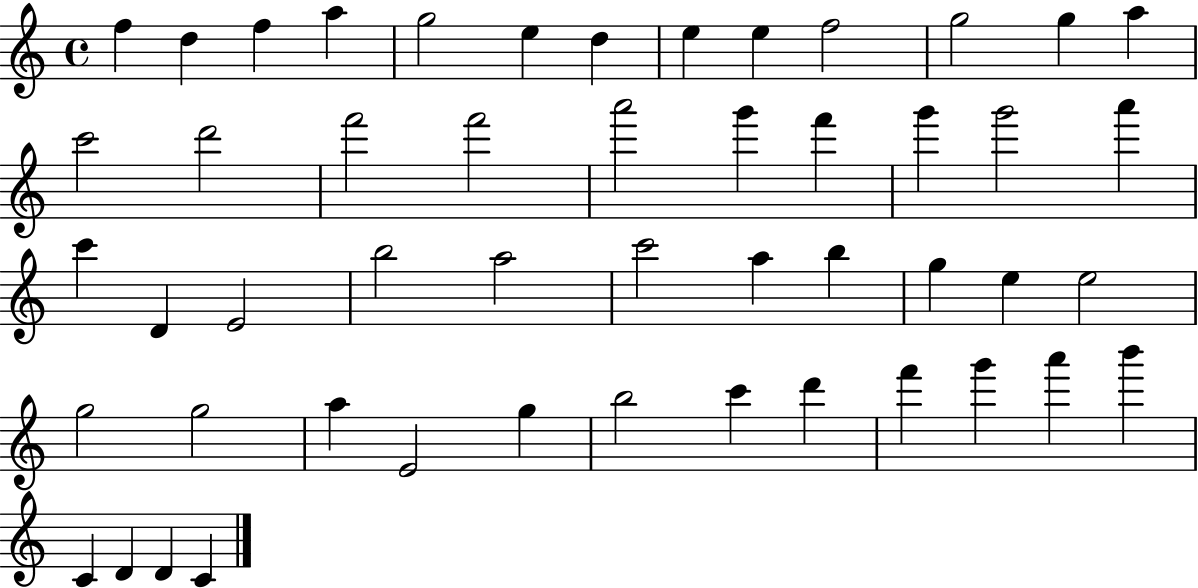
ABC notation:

X:1
T:
M:C
L:1/8
K:C
f2 d2 f2 a2 | g4 e2 d2 | e2 e2 f4 | g4 g2 a2 |
c'4 d'4 | f'4 f'4 | a'4 g'2 f'2 | g'2 g'4 a'2 |
c'2 D2 E4 | b4 a4 | c'4 a2 b2 | g2 e2 e4 |
g4 g4 | a2 E4 g2 | b4 c'2 d'2 | f'2 g'2 a'2 b'2 |
C2 D2 D2 C2 |]